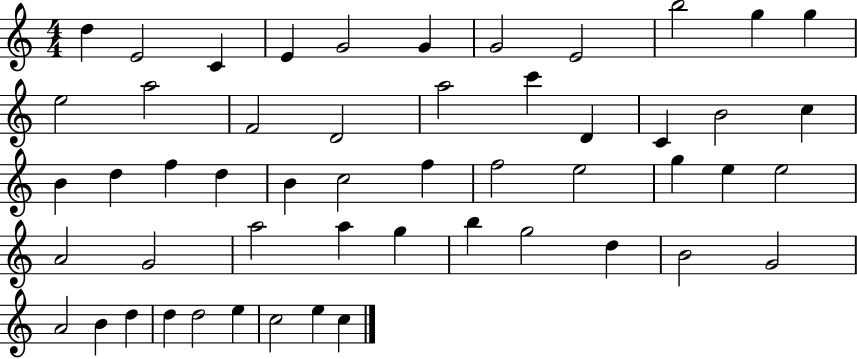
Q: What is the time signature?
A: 4/4